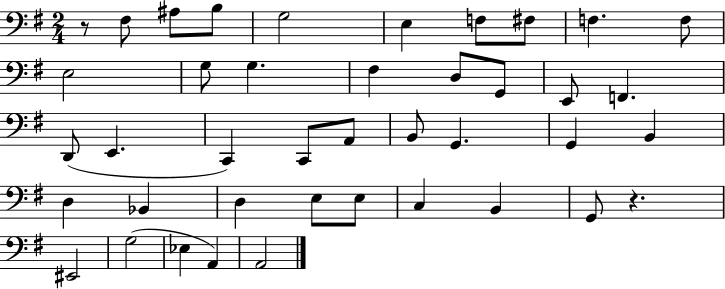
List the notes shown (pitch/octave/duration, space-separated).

R/e F#3/e A#3/e B3/e G3/h E3/q F3/e F#3/e F3/q. F3/e E3/h G3/e G3/q. F#3/q D3/e G2/e E2/e F2/q. D2/e E2/q. C2/q C2/e A2/e B2/e G2/q. G2/q B2/q D3/q Bb2/q D3/q E3/e E3/e C3/q B2/q G2/e R/q. E#2/h G3/h Eb3/q A2/q A2/h